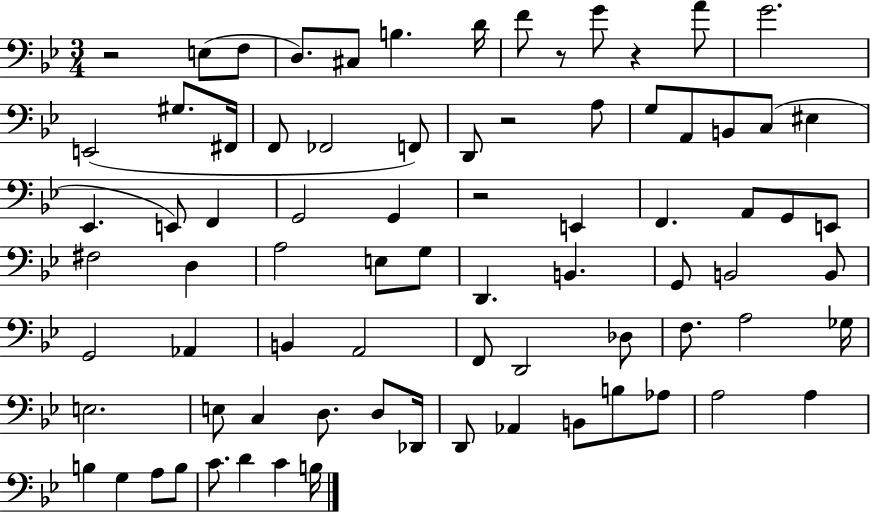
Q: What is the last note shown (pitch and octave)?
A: B3